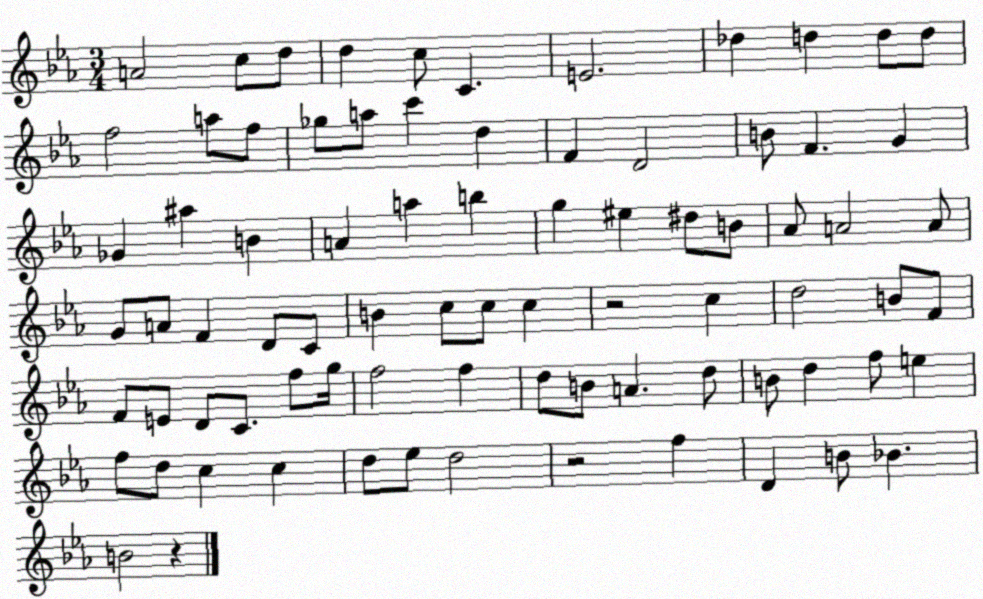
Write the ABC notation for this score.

X:1
T:
M:3/4
L:1/8
K:Eb
=A4 c d | d2 c C3 | =E6 | _d2 =d2 =d =d |
f4 =a f | _g =a c'2 d2 | F2 D4 | =B F3 G2 |
_G2 ^a2 =B2 | =A2 =a2 =b2 | g2 ^e2 ^d =B | A =A4 =A |
G =A F2 D C | =B2 c c c2 | z4 c2 | d4 =B F |
F =E D C3/2 f g/2 | f4 f2 | d =B =A3 d | =B d2 f =e2 |
f d c2 c2 | d e d4 | z4 f2 | D2 =B _B3 |
=B4 z2 |]